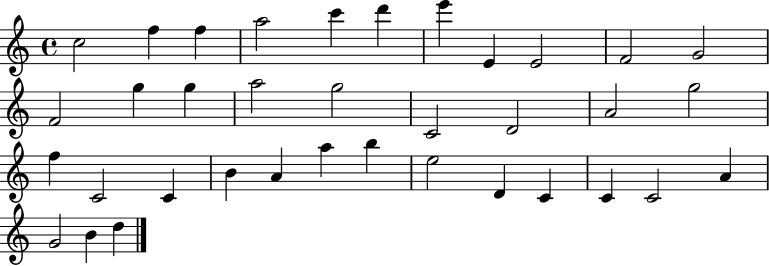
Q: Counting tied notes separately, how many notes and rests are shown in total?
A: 36